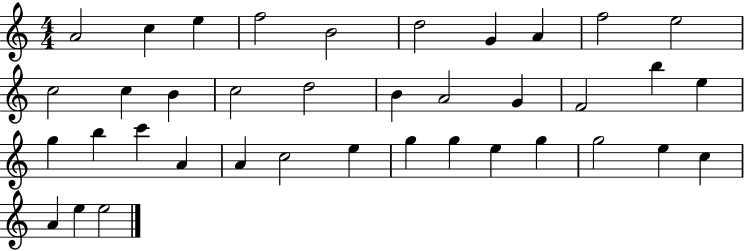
A4/h C5/q E5/q F5/h B4/h D5/h G4/q A4/q F5/h E5/h C5/h C5/q B4/q C5/h D5/h B4/q A4/h G4/q F4/h B5/q E5/q G5/q B5/q C6/q A4/q A4/q C5/h E5/q G5/q G5/q E5/q G5/q G5/h E5/q C5/q A4/q E5/q E5/h